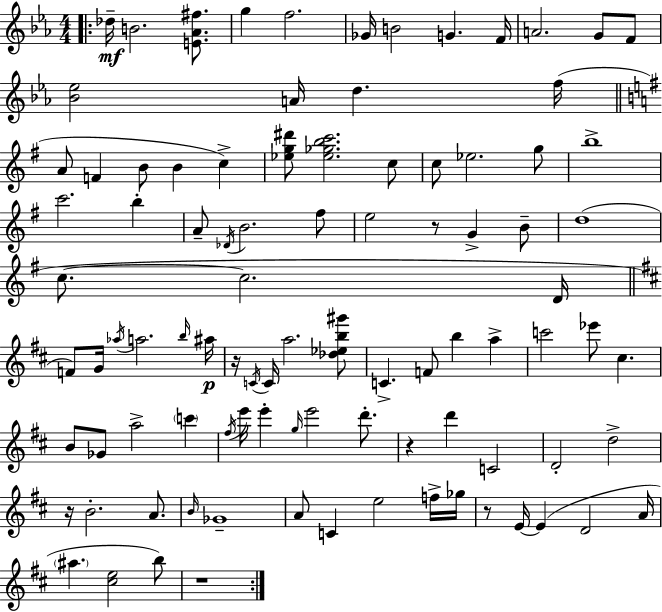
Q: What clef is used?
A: treble